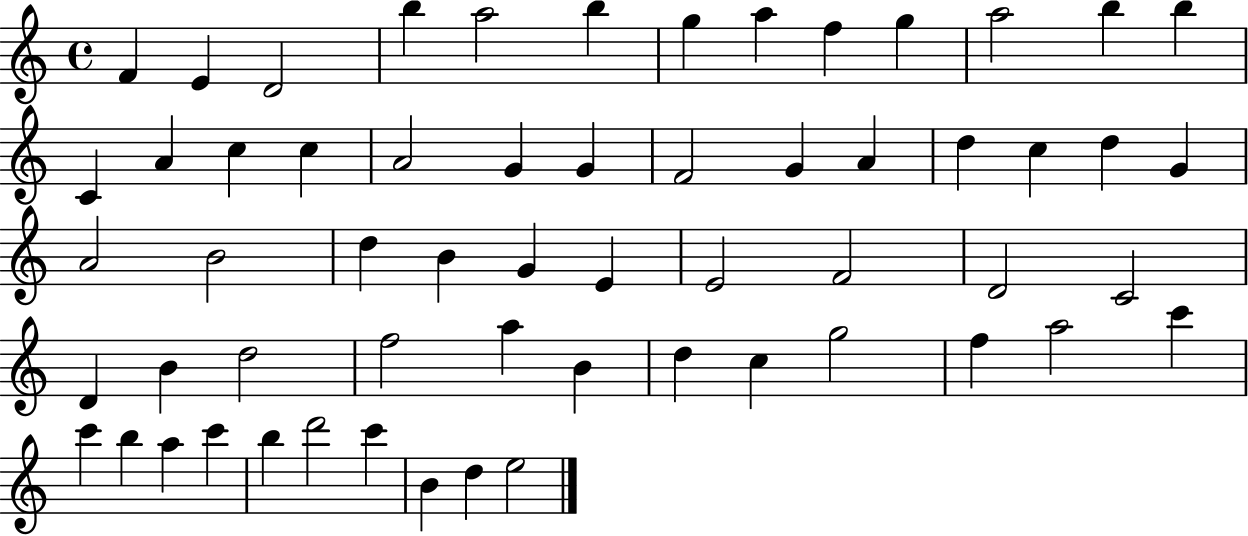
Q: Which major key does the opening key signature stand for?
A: C major